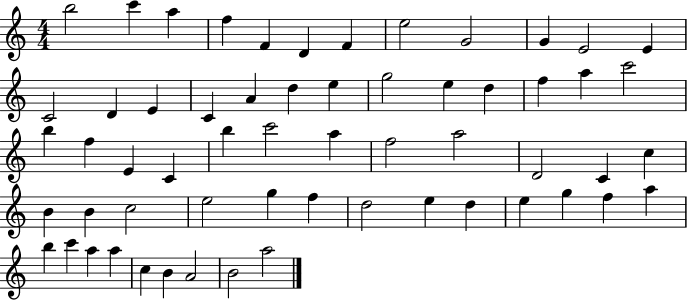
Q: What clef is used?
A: treble